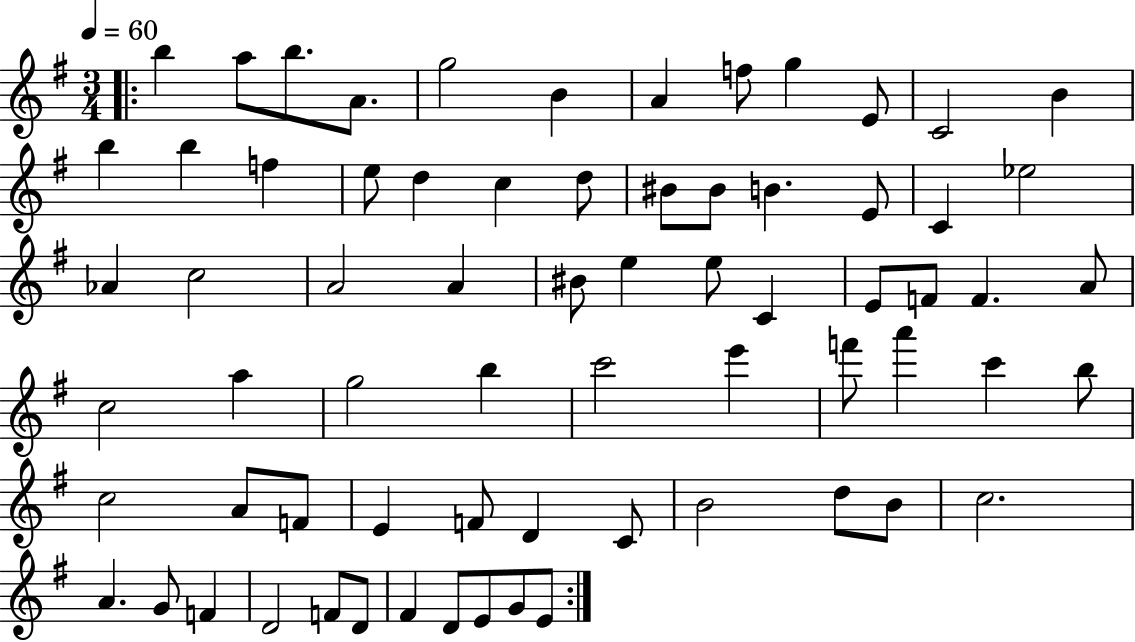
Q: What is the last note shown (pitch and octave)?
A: E4